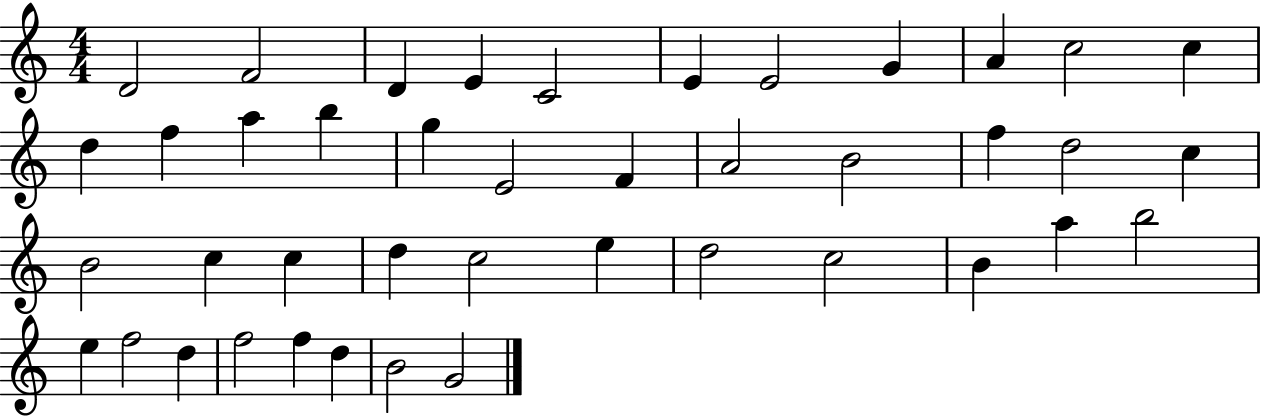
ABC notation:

X:1
T:
M:4/4
L:1/8
K:C
D4 F4 | D2 E2 C4 | E2 E4 G2 | A2 c4 c2 |
d2 f2 a2 b2 | g2 E4 F2 | A4 B4 | f2 d4 c2 |
B4 c2 c2 | d2 c4 e2 | d4 c4 | B2 a2 b4 |
e2 f4 d2 | f4 f2 d2 | B4 G4 |]